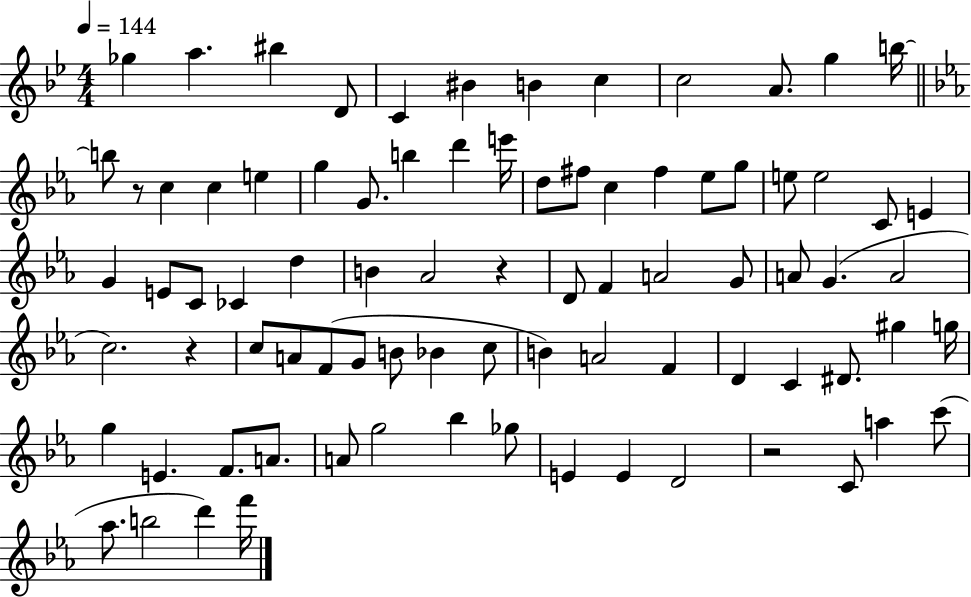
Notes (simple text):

Gb5/q A5/q. B#5/q D4/e C4/q B#4/q B4/q C5/q C5/h A4/e. G5/q B5/s B5/e R/e C5/q C5/q E5/q G5/q G4/e. B5/q D6/q E6/s D5/e F#5/e C5/q F#5/q Eb5/e G5/e E5/e E5/h C4/e E4/q G4/q E4/e C4/e Cb4/q D5/q B4/q Ab4/h R/q D4/e F4/q A4/h G4/e A4/e G4/q. A4/h C5/h. R/q C5/e A4/e F4/e G4/e B4/e Bb4/q C5/e B4/q A4/h F4/q D4/q C4/q D#4/e. G#5/q G5/s G5/q E4/q. F4/e. A4/e. A4/e G5/h Bb5/q Gb5/e E4/q E4/q D4/h R/h C4/e A5/q C6/e Ab5/e. B5/h D6/q F6/s